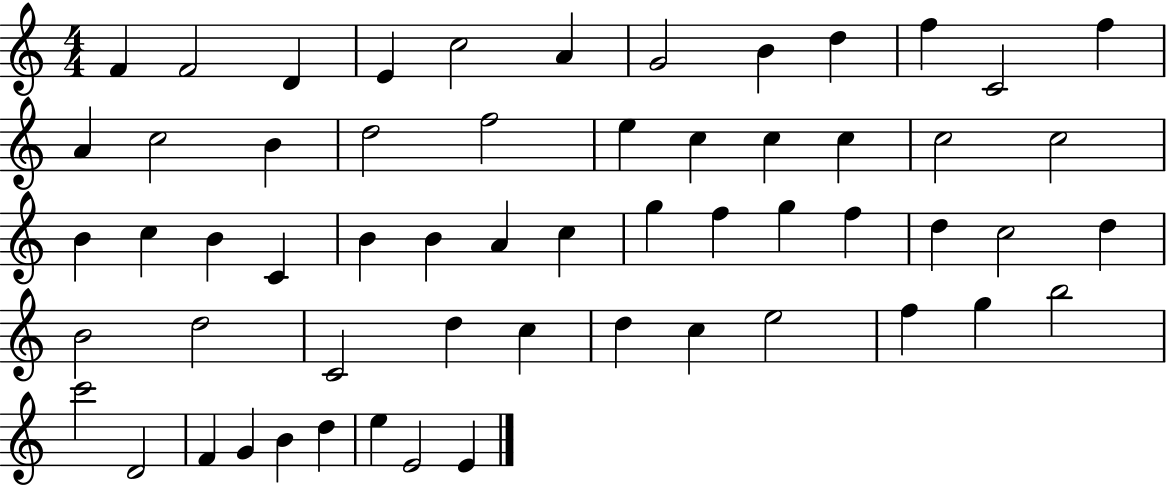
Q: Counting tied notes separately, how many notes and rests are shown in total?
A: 58